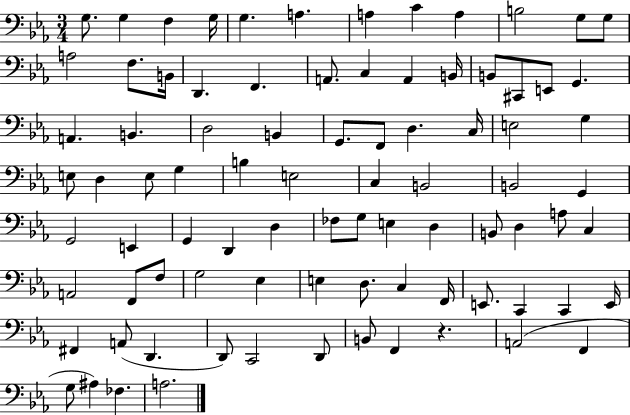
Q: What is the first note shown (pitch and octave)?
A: G3